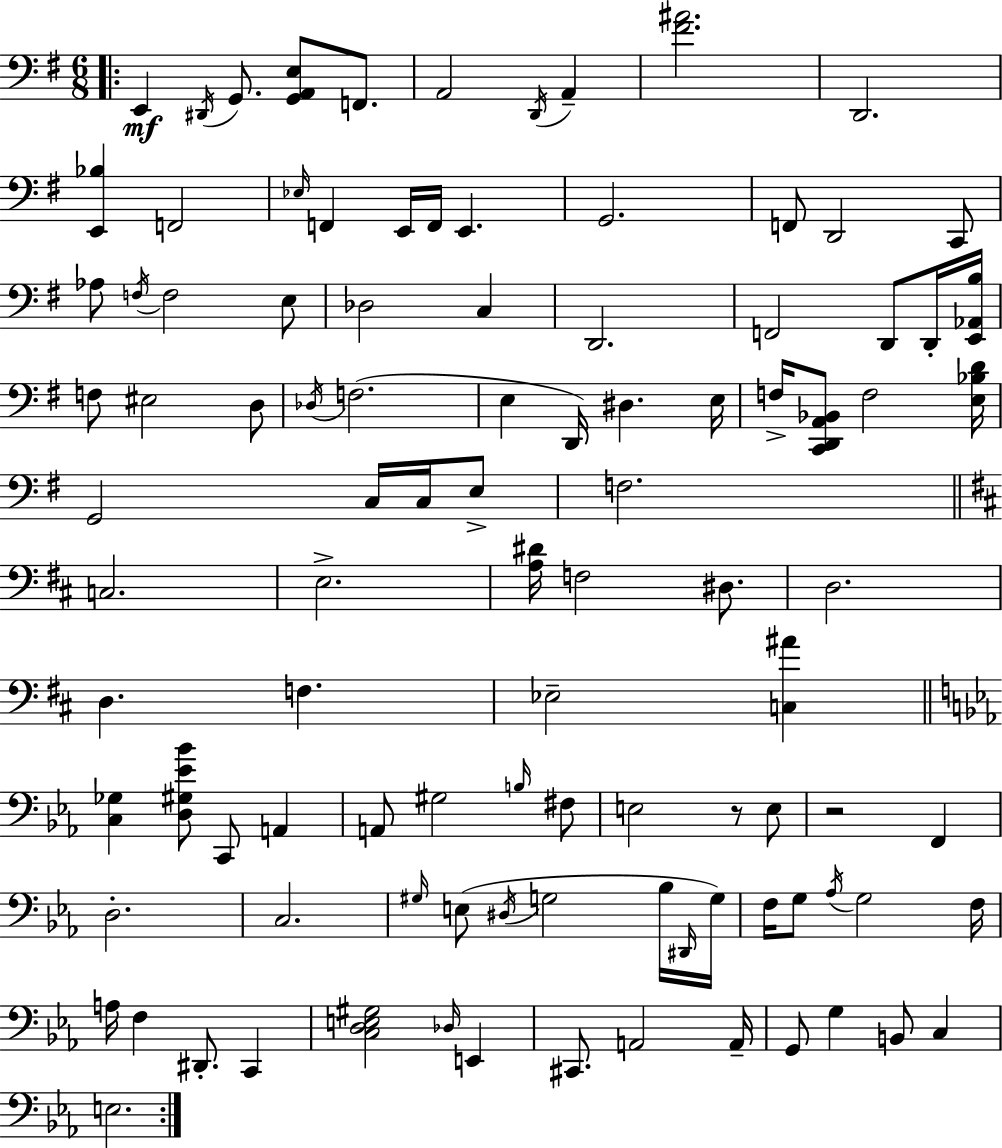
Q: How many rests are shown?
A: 2